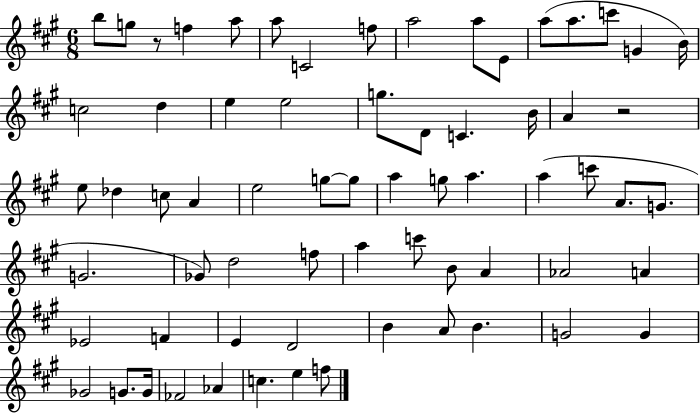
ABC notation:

X:1
T:
M:6/8
L:1/8
K:A
b =g z =f2 a | a =C4 =f | a4 a E | (a a3/2 =c' =G2 B/2) |
=c4 d2 | e2 e4 | =g3/2 D =C3 B/2 | A2 z4 |
e _d2 =c A2 | e4 =g- =g | a2 =g a3 | (a2 =c' A3/2 =G3/2 |
=G6 | _G) d4 =f | a2 =c' B A2 | _A4 =A2 |
_E4 =F2 | E2 D4 | B2 A B3 | =G4 =G2 |
_G4 =G3/2 =G/2 | _F4 _A2 | =c3 e2 =f |]